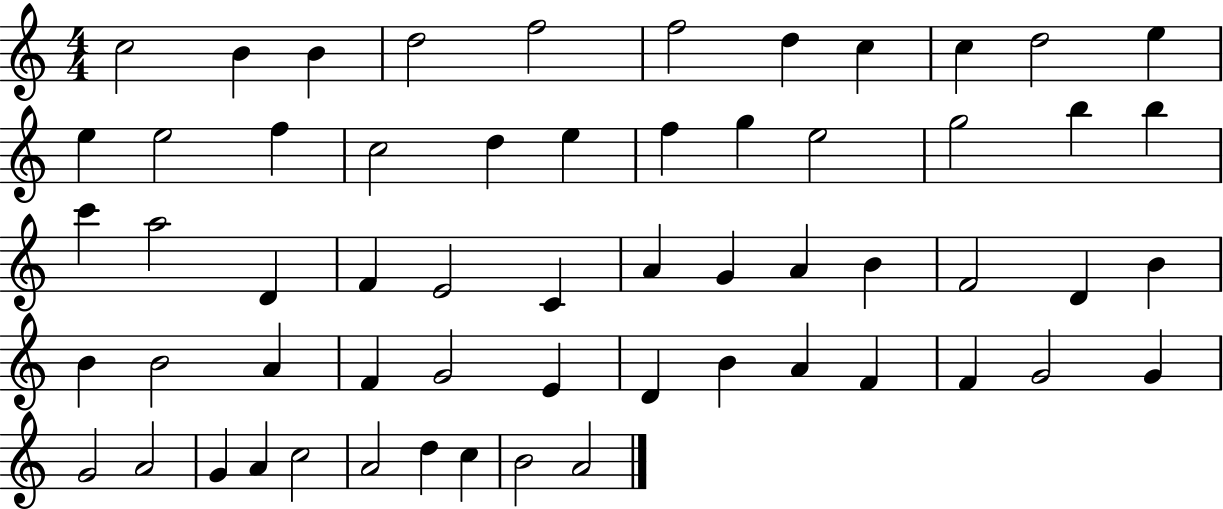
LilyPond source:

{
  \clef treble
  \numericTimeSignature
  \time 4/4
  \key c \major
  c''2 b'4 b'4 | d''2 f''2 | f''2 d''4 c''4 | c''4 d''2 e''4 | \break e''4 e''2 f''4 | c''2 d''4 e''4 | f''4 g''4 e''2 | g''2 b''4 b''4 | \break c'''4 a''2 d'4 | f'4 e'2 c'4 | a'4 g'4 a'4 b'4 | f'2 d'4 b'4 | \break b'4 b'2 a'4 | f'4 g'2 e'4 | d'4 b'4 a'4 f'4 | f'4 g'2 g'4 | \break g'2 a'2 | g'4 a'4 c''2 | a'2 d''4 c''4 | b'2 a'2 | \break \bar "|."
}